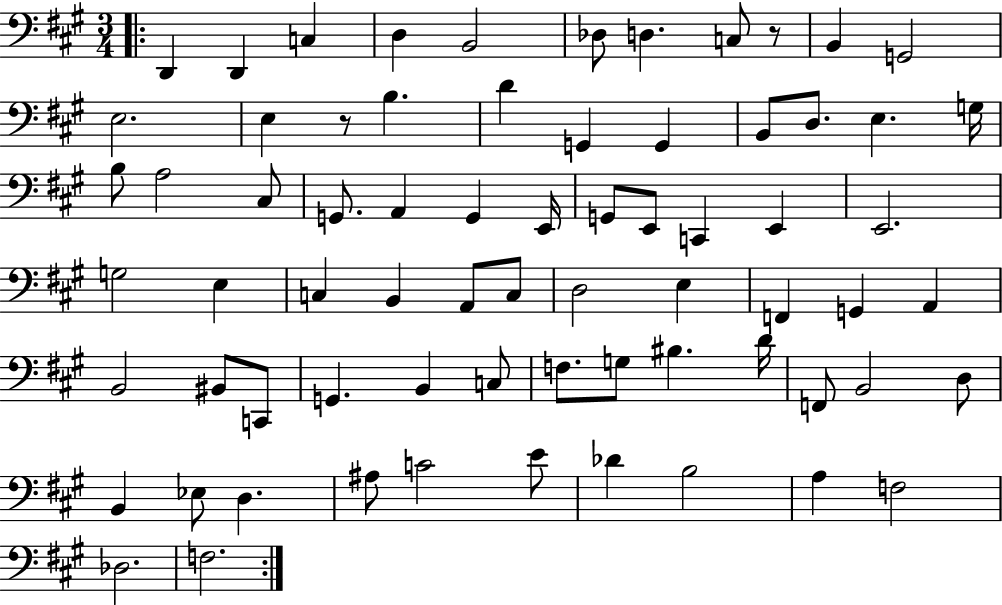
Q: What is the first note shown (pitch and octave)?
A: D2